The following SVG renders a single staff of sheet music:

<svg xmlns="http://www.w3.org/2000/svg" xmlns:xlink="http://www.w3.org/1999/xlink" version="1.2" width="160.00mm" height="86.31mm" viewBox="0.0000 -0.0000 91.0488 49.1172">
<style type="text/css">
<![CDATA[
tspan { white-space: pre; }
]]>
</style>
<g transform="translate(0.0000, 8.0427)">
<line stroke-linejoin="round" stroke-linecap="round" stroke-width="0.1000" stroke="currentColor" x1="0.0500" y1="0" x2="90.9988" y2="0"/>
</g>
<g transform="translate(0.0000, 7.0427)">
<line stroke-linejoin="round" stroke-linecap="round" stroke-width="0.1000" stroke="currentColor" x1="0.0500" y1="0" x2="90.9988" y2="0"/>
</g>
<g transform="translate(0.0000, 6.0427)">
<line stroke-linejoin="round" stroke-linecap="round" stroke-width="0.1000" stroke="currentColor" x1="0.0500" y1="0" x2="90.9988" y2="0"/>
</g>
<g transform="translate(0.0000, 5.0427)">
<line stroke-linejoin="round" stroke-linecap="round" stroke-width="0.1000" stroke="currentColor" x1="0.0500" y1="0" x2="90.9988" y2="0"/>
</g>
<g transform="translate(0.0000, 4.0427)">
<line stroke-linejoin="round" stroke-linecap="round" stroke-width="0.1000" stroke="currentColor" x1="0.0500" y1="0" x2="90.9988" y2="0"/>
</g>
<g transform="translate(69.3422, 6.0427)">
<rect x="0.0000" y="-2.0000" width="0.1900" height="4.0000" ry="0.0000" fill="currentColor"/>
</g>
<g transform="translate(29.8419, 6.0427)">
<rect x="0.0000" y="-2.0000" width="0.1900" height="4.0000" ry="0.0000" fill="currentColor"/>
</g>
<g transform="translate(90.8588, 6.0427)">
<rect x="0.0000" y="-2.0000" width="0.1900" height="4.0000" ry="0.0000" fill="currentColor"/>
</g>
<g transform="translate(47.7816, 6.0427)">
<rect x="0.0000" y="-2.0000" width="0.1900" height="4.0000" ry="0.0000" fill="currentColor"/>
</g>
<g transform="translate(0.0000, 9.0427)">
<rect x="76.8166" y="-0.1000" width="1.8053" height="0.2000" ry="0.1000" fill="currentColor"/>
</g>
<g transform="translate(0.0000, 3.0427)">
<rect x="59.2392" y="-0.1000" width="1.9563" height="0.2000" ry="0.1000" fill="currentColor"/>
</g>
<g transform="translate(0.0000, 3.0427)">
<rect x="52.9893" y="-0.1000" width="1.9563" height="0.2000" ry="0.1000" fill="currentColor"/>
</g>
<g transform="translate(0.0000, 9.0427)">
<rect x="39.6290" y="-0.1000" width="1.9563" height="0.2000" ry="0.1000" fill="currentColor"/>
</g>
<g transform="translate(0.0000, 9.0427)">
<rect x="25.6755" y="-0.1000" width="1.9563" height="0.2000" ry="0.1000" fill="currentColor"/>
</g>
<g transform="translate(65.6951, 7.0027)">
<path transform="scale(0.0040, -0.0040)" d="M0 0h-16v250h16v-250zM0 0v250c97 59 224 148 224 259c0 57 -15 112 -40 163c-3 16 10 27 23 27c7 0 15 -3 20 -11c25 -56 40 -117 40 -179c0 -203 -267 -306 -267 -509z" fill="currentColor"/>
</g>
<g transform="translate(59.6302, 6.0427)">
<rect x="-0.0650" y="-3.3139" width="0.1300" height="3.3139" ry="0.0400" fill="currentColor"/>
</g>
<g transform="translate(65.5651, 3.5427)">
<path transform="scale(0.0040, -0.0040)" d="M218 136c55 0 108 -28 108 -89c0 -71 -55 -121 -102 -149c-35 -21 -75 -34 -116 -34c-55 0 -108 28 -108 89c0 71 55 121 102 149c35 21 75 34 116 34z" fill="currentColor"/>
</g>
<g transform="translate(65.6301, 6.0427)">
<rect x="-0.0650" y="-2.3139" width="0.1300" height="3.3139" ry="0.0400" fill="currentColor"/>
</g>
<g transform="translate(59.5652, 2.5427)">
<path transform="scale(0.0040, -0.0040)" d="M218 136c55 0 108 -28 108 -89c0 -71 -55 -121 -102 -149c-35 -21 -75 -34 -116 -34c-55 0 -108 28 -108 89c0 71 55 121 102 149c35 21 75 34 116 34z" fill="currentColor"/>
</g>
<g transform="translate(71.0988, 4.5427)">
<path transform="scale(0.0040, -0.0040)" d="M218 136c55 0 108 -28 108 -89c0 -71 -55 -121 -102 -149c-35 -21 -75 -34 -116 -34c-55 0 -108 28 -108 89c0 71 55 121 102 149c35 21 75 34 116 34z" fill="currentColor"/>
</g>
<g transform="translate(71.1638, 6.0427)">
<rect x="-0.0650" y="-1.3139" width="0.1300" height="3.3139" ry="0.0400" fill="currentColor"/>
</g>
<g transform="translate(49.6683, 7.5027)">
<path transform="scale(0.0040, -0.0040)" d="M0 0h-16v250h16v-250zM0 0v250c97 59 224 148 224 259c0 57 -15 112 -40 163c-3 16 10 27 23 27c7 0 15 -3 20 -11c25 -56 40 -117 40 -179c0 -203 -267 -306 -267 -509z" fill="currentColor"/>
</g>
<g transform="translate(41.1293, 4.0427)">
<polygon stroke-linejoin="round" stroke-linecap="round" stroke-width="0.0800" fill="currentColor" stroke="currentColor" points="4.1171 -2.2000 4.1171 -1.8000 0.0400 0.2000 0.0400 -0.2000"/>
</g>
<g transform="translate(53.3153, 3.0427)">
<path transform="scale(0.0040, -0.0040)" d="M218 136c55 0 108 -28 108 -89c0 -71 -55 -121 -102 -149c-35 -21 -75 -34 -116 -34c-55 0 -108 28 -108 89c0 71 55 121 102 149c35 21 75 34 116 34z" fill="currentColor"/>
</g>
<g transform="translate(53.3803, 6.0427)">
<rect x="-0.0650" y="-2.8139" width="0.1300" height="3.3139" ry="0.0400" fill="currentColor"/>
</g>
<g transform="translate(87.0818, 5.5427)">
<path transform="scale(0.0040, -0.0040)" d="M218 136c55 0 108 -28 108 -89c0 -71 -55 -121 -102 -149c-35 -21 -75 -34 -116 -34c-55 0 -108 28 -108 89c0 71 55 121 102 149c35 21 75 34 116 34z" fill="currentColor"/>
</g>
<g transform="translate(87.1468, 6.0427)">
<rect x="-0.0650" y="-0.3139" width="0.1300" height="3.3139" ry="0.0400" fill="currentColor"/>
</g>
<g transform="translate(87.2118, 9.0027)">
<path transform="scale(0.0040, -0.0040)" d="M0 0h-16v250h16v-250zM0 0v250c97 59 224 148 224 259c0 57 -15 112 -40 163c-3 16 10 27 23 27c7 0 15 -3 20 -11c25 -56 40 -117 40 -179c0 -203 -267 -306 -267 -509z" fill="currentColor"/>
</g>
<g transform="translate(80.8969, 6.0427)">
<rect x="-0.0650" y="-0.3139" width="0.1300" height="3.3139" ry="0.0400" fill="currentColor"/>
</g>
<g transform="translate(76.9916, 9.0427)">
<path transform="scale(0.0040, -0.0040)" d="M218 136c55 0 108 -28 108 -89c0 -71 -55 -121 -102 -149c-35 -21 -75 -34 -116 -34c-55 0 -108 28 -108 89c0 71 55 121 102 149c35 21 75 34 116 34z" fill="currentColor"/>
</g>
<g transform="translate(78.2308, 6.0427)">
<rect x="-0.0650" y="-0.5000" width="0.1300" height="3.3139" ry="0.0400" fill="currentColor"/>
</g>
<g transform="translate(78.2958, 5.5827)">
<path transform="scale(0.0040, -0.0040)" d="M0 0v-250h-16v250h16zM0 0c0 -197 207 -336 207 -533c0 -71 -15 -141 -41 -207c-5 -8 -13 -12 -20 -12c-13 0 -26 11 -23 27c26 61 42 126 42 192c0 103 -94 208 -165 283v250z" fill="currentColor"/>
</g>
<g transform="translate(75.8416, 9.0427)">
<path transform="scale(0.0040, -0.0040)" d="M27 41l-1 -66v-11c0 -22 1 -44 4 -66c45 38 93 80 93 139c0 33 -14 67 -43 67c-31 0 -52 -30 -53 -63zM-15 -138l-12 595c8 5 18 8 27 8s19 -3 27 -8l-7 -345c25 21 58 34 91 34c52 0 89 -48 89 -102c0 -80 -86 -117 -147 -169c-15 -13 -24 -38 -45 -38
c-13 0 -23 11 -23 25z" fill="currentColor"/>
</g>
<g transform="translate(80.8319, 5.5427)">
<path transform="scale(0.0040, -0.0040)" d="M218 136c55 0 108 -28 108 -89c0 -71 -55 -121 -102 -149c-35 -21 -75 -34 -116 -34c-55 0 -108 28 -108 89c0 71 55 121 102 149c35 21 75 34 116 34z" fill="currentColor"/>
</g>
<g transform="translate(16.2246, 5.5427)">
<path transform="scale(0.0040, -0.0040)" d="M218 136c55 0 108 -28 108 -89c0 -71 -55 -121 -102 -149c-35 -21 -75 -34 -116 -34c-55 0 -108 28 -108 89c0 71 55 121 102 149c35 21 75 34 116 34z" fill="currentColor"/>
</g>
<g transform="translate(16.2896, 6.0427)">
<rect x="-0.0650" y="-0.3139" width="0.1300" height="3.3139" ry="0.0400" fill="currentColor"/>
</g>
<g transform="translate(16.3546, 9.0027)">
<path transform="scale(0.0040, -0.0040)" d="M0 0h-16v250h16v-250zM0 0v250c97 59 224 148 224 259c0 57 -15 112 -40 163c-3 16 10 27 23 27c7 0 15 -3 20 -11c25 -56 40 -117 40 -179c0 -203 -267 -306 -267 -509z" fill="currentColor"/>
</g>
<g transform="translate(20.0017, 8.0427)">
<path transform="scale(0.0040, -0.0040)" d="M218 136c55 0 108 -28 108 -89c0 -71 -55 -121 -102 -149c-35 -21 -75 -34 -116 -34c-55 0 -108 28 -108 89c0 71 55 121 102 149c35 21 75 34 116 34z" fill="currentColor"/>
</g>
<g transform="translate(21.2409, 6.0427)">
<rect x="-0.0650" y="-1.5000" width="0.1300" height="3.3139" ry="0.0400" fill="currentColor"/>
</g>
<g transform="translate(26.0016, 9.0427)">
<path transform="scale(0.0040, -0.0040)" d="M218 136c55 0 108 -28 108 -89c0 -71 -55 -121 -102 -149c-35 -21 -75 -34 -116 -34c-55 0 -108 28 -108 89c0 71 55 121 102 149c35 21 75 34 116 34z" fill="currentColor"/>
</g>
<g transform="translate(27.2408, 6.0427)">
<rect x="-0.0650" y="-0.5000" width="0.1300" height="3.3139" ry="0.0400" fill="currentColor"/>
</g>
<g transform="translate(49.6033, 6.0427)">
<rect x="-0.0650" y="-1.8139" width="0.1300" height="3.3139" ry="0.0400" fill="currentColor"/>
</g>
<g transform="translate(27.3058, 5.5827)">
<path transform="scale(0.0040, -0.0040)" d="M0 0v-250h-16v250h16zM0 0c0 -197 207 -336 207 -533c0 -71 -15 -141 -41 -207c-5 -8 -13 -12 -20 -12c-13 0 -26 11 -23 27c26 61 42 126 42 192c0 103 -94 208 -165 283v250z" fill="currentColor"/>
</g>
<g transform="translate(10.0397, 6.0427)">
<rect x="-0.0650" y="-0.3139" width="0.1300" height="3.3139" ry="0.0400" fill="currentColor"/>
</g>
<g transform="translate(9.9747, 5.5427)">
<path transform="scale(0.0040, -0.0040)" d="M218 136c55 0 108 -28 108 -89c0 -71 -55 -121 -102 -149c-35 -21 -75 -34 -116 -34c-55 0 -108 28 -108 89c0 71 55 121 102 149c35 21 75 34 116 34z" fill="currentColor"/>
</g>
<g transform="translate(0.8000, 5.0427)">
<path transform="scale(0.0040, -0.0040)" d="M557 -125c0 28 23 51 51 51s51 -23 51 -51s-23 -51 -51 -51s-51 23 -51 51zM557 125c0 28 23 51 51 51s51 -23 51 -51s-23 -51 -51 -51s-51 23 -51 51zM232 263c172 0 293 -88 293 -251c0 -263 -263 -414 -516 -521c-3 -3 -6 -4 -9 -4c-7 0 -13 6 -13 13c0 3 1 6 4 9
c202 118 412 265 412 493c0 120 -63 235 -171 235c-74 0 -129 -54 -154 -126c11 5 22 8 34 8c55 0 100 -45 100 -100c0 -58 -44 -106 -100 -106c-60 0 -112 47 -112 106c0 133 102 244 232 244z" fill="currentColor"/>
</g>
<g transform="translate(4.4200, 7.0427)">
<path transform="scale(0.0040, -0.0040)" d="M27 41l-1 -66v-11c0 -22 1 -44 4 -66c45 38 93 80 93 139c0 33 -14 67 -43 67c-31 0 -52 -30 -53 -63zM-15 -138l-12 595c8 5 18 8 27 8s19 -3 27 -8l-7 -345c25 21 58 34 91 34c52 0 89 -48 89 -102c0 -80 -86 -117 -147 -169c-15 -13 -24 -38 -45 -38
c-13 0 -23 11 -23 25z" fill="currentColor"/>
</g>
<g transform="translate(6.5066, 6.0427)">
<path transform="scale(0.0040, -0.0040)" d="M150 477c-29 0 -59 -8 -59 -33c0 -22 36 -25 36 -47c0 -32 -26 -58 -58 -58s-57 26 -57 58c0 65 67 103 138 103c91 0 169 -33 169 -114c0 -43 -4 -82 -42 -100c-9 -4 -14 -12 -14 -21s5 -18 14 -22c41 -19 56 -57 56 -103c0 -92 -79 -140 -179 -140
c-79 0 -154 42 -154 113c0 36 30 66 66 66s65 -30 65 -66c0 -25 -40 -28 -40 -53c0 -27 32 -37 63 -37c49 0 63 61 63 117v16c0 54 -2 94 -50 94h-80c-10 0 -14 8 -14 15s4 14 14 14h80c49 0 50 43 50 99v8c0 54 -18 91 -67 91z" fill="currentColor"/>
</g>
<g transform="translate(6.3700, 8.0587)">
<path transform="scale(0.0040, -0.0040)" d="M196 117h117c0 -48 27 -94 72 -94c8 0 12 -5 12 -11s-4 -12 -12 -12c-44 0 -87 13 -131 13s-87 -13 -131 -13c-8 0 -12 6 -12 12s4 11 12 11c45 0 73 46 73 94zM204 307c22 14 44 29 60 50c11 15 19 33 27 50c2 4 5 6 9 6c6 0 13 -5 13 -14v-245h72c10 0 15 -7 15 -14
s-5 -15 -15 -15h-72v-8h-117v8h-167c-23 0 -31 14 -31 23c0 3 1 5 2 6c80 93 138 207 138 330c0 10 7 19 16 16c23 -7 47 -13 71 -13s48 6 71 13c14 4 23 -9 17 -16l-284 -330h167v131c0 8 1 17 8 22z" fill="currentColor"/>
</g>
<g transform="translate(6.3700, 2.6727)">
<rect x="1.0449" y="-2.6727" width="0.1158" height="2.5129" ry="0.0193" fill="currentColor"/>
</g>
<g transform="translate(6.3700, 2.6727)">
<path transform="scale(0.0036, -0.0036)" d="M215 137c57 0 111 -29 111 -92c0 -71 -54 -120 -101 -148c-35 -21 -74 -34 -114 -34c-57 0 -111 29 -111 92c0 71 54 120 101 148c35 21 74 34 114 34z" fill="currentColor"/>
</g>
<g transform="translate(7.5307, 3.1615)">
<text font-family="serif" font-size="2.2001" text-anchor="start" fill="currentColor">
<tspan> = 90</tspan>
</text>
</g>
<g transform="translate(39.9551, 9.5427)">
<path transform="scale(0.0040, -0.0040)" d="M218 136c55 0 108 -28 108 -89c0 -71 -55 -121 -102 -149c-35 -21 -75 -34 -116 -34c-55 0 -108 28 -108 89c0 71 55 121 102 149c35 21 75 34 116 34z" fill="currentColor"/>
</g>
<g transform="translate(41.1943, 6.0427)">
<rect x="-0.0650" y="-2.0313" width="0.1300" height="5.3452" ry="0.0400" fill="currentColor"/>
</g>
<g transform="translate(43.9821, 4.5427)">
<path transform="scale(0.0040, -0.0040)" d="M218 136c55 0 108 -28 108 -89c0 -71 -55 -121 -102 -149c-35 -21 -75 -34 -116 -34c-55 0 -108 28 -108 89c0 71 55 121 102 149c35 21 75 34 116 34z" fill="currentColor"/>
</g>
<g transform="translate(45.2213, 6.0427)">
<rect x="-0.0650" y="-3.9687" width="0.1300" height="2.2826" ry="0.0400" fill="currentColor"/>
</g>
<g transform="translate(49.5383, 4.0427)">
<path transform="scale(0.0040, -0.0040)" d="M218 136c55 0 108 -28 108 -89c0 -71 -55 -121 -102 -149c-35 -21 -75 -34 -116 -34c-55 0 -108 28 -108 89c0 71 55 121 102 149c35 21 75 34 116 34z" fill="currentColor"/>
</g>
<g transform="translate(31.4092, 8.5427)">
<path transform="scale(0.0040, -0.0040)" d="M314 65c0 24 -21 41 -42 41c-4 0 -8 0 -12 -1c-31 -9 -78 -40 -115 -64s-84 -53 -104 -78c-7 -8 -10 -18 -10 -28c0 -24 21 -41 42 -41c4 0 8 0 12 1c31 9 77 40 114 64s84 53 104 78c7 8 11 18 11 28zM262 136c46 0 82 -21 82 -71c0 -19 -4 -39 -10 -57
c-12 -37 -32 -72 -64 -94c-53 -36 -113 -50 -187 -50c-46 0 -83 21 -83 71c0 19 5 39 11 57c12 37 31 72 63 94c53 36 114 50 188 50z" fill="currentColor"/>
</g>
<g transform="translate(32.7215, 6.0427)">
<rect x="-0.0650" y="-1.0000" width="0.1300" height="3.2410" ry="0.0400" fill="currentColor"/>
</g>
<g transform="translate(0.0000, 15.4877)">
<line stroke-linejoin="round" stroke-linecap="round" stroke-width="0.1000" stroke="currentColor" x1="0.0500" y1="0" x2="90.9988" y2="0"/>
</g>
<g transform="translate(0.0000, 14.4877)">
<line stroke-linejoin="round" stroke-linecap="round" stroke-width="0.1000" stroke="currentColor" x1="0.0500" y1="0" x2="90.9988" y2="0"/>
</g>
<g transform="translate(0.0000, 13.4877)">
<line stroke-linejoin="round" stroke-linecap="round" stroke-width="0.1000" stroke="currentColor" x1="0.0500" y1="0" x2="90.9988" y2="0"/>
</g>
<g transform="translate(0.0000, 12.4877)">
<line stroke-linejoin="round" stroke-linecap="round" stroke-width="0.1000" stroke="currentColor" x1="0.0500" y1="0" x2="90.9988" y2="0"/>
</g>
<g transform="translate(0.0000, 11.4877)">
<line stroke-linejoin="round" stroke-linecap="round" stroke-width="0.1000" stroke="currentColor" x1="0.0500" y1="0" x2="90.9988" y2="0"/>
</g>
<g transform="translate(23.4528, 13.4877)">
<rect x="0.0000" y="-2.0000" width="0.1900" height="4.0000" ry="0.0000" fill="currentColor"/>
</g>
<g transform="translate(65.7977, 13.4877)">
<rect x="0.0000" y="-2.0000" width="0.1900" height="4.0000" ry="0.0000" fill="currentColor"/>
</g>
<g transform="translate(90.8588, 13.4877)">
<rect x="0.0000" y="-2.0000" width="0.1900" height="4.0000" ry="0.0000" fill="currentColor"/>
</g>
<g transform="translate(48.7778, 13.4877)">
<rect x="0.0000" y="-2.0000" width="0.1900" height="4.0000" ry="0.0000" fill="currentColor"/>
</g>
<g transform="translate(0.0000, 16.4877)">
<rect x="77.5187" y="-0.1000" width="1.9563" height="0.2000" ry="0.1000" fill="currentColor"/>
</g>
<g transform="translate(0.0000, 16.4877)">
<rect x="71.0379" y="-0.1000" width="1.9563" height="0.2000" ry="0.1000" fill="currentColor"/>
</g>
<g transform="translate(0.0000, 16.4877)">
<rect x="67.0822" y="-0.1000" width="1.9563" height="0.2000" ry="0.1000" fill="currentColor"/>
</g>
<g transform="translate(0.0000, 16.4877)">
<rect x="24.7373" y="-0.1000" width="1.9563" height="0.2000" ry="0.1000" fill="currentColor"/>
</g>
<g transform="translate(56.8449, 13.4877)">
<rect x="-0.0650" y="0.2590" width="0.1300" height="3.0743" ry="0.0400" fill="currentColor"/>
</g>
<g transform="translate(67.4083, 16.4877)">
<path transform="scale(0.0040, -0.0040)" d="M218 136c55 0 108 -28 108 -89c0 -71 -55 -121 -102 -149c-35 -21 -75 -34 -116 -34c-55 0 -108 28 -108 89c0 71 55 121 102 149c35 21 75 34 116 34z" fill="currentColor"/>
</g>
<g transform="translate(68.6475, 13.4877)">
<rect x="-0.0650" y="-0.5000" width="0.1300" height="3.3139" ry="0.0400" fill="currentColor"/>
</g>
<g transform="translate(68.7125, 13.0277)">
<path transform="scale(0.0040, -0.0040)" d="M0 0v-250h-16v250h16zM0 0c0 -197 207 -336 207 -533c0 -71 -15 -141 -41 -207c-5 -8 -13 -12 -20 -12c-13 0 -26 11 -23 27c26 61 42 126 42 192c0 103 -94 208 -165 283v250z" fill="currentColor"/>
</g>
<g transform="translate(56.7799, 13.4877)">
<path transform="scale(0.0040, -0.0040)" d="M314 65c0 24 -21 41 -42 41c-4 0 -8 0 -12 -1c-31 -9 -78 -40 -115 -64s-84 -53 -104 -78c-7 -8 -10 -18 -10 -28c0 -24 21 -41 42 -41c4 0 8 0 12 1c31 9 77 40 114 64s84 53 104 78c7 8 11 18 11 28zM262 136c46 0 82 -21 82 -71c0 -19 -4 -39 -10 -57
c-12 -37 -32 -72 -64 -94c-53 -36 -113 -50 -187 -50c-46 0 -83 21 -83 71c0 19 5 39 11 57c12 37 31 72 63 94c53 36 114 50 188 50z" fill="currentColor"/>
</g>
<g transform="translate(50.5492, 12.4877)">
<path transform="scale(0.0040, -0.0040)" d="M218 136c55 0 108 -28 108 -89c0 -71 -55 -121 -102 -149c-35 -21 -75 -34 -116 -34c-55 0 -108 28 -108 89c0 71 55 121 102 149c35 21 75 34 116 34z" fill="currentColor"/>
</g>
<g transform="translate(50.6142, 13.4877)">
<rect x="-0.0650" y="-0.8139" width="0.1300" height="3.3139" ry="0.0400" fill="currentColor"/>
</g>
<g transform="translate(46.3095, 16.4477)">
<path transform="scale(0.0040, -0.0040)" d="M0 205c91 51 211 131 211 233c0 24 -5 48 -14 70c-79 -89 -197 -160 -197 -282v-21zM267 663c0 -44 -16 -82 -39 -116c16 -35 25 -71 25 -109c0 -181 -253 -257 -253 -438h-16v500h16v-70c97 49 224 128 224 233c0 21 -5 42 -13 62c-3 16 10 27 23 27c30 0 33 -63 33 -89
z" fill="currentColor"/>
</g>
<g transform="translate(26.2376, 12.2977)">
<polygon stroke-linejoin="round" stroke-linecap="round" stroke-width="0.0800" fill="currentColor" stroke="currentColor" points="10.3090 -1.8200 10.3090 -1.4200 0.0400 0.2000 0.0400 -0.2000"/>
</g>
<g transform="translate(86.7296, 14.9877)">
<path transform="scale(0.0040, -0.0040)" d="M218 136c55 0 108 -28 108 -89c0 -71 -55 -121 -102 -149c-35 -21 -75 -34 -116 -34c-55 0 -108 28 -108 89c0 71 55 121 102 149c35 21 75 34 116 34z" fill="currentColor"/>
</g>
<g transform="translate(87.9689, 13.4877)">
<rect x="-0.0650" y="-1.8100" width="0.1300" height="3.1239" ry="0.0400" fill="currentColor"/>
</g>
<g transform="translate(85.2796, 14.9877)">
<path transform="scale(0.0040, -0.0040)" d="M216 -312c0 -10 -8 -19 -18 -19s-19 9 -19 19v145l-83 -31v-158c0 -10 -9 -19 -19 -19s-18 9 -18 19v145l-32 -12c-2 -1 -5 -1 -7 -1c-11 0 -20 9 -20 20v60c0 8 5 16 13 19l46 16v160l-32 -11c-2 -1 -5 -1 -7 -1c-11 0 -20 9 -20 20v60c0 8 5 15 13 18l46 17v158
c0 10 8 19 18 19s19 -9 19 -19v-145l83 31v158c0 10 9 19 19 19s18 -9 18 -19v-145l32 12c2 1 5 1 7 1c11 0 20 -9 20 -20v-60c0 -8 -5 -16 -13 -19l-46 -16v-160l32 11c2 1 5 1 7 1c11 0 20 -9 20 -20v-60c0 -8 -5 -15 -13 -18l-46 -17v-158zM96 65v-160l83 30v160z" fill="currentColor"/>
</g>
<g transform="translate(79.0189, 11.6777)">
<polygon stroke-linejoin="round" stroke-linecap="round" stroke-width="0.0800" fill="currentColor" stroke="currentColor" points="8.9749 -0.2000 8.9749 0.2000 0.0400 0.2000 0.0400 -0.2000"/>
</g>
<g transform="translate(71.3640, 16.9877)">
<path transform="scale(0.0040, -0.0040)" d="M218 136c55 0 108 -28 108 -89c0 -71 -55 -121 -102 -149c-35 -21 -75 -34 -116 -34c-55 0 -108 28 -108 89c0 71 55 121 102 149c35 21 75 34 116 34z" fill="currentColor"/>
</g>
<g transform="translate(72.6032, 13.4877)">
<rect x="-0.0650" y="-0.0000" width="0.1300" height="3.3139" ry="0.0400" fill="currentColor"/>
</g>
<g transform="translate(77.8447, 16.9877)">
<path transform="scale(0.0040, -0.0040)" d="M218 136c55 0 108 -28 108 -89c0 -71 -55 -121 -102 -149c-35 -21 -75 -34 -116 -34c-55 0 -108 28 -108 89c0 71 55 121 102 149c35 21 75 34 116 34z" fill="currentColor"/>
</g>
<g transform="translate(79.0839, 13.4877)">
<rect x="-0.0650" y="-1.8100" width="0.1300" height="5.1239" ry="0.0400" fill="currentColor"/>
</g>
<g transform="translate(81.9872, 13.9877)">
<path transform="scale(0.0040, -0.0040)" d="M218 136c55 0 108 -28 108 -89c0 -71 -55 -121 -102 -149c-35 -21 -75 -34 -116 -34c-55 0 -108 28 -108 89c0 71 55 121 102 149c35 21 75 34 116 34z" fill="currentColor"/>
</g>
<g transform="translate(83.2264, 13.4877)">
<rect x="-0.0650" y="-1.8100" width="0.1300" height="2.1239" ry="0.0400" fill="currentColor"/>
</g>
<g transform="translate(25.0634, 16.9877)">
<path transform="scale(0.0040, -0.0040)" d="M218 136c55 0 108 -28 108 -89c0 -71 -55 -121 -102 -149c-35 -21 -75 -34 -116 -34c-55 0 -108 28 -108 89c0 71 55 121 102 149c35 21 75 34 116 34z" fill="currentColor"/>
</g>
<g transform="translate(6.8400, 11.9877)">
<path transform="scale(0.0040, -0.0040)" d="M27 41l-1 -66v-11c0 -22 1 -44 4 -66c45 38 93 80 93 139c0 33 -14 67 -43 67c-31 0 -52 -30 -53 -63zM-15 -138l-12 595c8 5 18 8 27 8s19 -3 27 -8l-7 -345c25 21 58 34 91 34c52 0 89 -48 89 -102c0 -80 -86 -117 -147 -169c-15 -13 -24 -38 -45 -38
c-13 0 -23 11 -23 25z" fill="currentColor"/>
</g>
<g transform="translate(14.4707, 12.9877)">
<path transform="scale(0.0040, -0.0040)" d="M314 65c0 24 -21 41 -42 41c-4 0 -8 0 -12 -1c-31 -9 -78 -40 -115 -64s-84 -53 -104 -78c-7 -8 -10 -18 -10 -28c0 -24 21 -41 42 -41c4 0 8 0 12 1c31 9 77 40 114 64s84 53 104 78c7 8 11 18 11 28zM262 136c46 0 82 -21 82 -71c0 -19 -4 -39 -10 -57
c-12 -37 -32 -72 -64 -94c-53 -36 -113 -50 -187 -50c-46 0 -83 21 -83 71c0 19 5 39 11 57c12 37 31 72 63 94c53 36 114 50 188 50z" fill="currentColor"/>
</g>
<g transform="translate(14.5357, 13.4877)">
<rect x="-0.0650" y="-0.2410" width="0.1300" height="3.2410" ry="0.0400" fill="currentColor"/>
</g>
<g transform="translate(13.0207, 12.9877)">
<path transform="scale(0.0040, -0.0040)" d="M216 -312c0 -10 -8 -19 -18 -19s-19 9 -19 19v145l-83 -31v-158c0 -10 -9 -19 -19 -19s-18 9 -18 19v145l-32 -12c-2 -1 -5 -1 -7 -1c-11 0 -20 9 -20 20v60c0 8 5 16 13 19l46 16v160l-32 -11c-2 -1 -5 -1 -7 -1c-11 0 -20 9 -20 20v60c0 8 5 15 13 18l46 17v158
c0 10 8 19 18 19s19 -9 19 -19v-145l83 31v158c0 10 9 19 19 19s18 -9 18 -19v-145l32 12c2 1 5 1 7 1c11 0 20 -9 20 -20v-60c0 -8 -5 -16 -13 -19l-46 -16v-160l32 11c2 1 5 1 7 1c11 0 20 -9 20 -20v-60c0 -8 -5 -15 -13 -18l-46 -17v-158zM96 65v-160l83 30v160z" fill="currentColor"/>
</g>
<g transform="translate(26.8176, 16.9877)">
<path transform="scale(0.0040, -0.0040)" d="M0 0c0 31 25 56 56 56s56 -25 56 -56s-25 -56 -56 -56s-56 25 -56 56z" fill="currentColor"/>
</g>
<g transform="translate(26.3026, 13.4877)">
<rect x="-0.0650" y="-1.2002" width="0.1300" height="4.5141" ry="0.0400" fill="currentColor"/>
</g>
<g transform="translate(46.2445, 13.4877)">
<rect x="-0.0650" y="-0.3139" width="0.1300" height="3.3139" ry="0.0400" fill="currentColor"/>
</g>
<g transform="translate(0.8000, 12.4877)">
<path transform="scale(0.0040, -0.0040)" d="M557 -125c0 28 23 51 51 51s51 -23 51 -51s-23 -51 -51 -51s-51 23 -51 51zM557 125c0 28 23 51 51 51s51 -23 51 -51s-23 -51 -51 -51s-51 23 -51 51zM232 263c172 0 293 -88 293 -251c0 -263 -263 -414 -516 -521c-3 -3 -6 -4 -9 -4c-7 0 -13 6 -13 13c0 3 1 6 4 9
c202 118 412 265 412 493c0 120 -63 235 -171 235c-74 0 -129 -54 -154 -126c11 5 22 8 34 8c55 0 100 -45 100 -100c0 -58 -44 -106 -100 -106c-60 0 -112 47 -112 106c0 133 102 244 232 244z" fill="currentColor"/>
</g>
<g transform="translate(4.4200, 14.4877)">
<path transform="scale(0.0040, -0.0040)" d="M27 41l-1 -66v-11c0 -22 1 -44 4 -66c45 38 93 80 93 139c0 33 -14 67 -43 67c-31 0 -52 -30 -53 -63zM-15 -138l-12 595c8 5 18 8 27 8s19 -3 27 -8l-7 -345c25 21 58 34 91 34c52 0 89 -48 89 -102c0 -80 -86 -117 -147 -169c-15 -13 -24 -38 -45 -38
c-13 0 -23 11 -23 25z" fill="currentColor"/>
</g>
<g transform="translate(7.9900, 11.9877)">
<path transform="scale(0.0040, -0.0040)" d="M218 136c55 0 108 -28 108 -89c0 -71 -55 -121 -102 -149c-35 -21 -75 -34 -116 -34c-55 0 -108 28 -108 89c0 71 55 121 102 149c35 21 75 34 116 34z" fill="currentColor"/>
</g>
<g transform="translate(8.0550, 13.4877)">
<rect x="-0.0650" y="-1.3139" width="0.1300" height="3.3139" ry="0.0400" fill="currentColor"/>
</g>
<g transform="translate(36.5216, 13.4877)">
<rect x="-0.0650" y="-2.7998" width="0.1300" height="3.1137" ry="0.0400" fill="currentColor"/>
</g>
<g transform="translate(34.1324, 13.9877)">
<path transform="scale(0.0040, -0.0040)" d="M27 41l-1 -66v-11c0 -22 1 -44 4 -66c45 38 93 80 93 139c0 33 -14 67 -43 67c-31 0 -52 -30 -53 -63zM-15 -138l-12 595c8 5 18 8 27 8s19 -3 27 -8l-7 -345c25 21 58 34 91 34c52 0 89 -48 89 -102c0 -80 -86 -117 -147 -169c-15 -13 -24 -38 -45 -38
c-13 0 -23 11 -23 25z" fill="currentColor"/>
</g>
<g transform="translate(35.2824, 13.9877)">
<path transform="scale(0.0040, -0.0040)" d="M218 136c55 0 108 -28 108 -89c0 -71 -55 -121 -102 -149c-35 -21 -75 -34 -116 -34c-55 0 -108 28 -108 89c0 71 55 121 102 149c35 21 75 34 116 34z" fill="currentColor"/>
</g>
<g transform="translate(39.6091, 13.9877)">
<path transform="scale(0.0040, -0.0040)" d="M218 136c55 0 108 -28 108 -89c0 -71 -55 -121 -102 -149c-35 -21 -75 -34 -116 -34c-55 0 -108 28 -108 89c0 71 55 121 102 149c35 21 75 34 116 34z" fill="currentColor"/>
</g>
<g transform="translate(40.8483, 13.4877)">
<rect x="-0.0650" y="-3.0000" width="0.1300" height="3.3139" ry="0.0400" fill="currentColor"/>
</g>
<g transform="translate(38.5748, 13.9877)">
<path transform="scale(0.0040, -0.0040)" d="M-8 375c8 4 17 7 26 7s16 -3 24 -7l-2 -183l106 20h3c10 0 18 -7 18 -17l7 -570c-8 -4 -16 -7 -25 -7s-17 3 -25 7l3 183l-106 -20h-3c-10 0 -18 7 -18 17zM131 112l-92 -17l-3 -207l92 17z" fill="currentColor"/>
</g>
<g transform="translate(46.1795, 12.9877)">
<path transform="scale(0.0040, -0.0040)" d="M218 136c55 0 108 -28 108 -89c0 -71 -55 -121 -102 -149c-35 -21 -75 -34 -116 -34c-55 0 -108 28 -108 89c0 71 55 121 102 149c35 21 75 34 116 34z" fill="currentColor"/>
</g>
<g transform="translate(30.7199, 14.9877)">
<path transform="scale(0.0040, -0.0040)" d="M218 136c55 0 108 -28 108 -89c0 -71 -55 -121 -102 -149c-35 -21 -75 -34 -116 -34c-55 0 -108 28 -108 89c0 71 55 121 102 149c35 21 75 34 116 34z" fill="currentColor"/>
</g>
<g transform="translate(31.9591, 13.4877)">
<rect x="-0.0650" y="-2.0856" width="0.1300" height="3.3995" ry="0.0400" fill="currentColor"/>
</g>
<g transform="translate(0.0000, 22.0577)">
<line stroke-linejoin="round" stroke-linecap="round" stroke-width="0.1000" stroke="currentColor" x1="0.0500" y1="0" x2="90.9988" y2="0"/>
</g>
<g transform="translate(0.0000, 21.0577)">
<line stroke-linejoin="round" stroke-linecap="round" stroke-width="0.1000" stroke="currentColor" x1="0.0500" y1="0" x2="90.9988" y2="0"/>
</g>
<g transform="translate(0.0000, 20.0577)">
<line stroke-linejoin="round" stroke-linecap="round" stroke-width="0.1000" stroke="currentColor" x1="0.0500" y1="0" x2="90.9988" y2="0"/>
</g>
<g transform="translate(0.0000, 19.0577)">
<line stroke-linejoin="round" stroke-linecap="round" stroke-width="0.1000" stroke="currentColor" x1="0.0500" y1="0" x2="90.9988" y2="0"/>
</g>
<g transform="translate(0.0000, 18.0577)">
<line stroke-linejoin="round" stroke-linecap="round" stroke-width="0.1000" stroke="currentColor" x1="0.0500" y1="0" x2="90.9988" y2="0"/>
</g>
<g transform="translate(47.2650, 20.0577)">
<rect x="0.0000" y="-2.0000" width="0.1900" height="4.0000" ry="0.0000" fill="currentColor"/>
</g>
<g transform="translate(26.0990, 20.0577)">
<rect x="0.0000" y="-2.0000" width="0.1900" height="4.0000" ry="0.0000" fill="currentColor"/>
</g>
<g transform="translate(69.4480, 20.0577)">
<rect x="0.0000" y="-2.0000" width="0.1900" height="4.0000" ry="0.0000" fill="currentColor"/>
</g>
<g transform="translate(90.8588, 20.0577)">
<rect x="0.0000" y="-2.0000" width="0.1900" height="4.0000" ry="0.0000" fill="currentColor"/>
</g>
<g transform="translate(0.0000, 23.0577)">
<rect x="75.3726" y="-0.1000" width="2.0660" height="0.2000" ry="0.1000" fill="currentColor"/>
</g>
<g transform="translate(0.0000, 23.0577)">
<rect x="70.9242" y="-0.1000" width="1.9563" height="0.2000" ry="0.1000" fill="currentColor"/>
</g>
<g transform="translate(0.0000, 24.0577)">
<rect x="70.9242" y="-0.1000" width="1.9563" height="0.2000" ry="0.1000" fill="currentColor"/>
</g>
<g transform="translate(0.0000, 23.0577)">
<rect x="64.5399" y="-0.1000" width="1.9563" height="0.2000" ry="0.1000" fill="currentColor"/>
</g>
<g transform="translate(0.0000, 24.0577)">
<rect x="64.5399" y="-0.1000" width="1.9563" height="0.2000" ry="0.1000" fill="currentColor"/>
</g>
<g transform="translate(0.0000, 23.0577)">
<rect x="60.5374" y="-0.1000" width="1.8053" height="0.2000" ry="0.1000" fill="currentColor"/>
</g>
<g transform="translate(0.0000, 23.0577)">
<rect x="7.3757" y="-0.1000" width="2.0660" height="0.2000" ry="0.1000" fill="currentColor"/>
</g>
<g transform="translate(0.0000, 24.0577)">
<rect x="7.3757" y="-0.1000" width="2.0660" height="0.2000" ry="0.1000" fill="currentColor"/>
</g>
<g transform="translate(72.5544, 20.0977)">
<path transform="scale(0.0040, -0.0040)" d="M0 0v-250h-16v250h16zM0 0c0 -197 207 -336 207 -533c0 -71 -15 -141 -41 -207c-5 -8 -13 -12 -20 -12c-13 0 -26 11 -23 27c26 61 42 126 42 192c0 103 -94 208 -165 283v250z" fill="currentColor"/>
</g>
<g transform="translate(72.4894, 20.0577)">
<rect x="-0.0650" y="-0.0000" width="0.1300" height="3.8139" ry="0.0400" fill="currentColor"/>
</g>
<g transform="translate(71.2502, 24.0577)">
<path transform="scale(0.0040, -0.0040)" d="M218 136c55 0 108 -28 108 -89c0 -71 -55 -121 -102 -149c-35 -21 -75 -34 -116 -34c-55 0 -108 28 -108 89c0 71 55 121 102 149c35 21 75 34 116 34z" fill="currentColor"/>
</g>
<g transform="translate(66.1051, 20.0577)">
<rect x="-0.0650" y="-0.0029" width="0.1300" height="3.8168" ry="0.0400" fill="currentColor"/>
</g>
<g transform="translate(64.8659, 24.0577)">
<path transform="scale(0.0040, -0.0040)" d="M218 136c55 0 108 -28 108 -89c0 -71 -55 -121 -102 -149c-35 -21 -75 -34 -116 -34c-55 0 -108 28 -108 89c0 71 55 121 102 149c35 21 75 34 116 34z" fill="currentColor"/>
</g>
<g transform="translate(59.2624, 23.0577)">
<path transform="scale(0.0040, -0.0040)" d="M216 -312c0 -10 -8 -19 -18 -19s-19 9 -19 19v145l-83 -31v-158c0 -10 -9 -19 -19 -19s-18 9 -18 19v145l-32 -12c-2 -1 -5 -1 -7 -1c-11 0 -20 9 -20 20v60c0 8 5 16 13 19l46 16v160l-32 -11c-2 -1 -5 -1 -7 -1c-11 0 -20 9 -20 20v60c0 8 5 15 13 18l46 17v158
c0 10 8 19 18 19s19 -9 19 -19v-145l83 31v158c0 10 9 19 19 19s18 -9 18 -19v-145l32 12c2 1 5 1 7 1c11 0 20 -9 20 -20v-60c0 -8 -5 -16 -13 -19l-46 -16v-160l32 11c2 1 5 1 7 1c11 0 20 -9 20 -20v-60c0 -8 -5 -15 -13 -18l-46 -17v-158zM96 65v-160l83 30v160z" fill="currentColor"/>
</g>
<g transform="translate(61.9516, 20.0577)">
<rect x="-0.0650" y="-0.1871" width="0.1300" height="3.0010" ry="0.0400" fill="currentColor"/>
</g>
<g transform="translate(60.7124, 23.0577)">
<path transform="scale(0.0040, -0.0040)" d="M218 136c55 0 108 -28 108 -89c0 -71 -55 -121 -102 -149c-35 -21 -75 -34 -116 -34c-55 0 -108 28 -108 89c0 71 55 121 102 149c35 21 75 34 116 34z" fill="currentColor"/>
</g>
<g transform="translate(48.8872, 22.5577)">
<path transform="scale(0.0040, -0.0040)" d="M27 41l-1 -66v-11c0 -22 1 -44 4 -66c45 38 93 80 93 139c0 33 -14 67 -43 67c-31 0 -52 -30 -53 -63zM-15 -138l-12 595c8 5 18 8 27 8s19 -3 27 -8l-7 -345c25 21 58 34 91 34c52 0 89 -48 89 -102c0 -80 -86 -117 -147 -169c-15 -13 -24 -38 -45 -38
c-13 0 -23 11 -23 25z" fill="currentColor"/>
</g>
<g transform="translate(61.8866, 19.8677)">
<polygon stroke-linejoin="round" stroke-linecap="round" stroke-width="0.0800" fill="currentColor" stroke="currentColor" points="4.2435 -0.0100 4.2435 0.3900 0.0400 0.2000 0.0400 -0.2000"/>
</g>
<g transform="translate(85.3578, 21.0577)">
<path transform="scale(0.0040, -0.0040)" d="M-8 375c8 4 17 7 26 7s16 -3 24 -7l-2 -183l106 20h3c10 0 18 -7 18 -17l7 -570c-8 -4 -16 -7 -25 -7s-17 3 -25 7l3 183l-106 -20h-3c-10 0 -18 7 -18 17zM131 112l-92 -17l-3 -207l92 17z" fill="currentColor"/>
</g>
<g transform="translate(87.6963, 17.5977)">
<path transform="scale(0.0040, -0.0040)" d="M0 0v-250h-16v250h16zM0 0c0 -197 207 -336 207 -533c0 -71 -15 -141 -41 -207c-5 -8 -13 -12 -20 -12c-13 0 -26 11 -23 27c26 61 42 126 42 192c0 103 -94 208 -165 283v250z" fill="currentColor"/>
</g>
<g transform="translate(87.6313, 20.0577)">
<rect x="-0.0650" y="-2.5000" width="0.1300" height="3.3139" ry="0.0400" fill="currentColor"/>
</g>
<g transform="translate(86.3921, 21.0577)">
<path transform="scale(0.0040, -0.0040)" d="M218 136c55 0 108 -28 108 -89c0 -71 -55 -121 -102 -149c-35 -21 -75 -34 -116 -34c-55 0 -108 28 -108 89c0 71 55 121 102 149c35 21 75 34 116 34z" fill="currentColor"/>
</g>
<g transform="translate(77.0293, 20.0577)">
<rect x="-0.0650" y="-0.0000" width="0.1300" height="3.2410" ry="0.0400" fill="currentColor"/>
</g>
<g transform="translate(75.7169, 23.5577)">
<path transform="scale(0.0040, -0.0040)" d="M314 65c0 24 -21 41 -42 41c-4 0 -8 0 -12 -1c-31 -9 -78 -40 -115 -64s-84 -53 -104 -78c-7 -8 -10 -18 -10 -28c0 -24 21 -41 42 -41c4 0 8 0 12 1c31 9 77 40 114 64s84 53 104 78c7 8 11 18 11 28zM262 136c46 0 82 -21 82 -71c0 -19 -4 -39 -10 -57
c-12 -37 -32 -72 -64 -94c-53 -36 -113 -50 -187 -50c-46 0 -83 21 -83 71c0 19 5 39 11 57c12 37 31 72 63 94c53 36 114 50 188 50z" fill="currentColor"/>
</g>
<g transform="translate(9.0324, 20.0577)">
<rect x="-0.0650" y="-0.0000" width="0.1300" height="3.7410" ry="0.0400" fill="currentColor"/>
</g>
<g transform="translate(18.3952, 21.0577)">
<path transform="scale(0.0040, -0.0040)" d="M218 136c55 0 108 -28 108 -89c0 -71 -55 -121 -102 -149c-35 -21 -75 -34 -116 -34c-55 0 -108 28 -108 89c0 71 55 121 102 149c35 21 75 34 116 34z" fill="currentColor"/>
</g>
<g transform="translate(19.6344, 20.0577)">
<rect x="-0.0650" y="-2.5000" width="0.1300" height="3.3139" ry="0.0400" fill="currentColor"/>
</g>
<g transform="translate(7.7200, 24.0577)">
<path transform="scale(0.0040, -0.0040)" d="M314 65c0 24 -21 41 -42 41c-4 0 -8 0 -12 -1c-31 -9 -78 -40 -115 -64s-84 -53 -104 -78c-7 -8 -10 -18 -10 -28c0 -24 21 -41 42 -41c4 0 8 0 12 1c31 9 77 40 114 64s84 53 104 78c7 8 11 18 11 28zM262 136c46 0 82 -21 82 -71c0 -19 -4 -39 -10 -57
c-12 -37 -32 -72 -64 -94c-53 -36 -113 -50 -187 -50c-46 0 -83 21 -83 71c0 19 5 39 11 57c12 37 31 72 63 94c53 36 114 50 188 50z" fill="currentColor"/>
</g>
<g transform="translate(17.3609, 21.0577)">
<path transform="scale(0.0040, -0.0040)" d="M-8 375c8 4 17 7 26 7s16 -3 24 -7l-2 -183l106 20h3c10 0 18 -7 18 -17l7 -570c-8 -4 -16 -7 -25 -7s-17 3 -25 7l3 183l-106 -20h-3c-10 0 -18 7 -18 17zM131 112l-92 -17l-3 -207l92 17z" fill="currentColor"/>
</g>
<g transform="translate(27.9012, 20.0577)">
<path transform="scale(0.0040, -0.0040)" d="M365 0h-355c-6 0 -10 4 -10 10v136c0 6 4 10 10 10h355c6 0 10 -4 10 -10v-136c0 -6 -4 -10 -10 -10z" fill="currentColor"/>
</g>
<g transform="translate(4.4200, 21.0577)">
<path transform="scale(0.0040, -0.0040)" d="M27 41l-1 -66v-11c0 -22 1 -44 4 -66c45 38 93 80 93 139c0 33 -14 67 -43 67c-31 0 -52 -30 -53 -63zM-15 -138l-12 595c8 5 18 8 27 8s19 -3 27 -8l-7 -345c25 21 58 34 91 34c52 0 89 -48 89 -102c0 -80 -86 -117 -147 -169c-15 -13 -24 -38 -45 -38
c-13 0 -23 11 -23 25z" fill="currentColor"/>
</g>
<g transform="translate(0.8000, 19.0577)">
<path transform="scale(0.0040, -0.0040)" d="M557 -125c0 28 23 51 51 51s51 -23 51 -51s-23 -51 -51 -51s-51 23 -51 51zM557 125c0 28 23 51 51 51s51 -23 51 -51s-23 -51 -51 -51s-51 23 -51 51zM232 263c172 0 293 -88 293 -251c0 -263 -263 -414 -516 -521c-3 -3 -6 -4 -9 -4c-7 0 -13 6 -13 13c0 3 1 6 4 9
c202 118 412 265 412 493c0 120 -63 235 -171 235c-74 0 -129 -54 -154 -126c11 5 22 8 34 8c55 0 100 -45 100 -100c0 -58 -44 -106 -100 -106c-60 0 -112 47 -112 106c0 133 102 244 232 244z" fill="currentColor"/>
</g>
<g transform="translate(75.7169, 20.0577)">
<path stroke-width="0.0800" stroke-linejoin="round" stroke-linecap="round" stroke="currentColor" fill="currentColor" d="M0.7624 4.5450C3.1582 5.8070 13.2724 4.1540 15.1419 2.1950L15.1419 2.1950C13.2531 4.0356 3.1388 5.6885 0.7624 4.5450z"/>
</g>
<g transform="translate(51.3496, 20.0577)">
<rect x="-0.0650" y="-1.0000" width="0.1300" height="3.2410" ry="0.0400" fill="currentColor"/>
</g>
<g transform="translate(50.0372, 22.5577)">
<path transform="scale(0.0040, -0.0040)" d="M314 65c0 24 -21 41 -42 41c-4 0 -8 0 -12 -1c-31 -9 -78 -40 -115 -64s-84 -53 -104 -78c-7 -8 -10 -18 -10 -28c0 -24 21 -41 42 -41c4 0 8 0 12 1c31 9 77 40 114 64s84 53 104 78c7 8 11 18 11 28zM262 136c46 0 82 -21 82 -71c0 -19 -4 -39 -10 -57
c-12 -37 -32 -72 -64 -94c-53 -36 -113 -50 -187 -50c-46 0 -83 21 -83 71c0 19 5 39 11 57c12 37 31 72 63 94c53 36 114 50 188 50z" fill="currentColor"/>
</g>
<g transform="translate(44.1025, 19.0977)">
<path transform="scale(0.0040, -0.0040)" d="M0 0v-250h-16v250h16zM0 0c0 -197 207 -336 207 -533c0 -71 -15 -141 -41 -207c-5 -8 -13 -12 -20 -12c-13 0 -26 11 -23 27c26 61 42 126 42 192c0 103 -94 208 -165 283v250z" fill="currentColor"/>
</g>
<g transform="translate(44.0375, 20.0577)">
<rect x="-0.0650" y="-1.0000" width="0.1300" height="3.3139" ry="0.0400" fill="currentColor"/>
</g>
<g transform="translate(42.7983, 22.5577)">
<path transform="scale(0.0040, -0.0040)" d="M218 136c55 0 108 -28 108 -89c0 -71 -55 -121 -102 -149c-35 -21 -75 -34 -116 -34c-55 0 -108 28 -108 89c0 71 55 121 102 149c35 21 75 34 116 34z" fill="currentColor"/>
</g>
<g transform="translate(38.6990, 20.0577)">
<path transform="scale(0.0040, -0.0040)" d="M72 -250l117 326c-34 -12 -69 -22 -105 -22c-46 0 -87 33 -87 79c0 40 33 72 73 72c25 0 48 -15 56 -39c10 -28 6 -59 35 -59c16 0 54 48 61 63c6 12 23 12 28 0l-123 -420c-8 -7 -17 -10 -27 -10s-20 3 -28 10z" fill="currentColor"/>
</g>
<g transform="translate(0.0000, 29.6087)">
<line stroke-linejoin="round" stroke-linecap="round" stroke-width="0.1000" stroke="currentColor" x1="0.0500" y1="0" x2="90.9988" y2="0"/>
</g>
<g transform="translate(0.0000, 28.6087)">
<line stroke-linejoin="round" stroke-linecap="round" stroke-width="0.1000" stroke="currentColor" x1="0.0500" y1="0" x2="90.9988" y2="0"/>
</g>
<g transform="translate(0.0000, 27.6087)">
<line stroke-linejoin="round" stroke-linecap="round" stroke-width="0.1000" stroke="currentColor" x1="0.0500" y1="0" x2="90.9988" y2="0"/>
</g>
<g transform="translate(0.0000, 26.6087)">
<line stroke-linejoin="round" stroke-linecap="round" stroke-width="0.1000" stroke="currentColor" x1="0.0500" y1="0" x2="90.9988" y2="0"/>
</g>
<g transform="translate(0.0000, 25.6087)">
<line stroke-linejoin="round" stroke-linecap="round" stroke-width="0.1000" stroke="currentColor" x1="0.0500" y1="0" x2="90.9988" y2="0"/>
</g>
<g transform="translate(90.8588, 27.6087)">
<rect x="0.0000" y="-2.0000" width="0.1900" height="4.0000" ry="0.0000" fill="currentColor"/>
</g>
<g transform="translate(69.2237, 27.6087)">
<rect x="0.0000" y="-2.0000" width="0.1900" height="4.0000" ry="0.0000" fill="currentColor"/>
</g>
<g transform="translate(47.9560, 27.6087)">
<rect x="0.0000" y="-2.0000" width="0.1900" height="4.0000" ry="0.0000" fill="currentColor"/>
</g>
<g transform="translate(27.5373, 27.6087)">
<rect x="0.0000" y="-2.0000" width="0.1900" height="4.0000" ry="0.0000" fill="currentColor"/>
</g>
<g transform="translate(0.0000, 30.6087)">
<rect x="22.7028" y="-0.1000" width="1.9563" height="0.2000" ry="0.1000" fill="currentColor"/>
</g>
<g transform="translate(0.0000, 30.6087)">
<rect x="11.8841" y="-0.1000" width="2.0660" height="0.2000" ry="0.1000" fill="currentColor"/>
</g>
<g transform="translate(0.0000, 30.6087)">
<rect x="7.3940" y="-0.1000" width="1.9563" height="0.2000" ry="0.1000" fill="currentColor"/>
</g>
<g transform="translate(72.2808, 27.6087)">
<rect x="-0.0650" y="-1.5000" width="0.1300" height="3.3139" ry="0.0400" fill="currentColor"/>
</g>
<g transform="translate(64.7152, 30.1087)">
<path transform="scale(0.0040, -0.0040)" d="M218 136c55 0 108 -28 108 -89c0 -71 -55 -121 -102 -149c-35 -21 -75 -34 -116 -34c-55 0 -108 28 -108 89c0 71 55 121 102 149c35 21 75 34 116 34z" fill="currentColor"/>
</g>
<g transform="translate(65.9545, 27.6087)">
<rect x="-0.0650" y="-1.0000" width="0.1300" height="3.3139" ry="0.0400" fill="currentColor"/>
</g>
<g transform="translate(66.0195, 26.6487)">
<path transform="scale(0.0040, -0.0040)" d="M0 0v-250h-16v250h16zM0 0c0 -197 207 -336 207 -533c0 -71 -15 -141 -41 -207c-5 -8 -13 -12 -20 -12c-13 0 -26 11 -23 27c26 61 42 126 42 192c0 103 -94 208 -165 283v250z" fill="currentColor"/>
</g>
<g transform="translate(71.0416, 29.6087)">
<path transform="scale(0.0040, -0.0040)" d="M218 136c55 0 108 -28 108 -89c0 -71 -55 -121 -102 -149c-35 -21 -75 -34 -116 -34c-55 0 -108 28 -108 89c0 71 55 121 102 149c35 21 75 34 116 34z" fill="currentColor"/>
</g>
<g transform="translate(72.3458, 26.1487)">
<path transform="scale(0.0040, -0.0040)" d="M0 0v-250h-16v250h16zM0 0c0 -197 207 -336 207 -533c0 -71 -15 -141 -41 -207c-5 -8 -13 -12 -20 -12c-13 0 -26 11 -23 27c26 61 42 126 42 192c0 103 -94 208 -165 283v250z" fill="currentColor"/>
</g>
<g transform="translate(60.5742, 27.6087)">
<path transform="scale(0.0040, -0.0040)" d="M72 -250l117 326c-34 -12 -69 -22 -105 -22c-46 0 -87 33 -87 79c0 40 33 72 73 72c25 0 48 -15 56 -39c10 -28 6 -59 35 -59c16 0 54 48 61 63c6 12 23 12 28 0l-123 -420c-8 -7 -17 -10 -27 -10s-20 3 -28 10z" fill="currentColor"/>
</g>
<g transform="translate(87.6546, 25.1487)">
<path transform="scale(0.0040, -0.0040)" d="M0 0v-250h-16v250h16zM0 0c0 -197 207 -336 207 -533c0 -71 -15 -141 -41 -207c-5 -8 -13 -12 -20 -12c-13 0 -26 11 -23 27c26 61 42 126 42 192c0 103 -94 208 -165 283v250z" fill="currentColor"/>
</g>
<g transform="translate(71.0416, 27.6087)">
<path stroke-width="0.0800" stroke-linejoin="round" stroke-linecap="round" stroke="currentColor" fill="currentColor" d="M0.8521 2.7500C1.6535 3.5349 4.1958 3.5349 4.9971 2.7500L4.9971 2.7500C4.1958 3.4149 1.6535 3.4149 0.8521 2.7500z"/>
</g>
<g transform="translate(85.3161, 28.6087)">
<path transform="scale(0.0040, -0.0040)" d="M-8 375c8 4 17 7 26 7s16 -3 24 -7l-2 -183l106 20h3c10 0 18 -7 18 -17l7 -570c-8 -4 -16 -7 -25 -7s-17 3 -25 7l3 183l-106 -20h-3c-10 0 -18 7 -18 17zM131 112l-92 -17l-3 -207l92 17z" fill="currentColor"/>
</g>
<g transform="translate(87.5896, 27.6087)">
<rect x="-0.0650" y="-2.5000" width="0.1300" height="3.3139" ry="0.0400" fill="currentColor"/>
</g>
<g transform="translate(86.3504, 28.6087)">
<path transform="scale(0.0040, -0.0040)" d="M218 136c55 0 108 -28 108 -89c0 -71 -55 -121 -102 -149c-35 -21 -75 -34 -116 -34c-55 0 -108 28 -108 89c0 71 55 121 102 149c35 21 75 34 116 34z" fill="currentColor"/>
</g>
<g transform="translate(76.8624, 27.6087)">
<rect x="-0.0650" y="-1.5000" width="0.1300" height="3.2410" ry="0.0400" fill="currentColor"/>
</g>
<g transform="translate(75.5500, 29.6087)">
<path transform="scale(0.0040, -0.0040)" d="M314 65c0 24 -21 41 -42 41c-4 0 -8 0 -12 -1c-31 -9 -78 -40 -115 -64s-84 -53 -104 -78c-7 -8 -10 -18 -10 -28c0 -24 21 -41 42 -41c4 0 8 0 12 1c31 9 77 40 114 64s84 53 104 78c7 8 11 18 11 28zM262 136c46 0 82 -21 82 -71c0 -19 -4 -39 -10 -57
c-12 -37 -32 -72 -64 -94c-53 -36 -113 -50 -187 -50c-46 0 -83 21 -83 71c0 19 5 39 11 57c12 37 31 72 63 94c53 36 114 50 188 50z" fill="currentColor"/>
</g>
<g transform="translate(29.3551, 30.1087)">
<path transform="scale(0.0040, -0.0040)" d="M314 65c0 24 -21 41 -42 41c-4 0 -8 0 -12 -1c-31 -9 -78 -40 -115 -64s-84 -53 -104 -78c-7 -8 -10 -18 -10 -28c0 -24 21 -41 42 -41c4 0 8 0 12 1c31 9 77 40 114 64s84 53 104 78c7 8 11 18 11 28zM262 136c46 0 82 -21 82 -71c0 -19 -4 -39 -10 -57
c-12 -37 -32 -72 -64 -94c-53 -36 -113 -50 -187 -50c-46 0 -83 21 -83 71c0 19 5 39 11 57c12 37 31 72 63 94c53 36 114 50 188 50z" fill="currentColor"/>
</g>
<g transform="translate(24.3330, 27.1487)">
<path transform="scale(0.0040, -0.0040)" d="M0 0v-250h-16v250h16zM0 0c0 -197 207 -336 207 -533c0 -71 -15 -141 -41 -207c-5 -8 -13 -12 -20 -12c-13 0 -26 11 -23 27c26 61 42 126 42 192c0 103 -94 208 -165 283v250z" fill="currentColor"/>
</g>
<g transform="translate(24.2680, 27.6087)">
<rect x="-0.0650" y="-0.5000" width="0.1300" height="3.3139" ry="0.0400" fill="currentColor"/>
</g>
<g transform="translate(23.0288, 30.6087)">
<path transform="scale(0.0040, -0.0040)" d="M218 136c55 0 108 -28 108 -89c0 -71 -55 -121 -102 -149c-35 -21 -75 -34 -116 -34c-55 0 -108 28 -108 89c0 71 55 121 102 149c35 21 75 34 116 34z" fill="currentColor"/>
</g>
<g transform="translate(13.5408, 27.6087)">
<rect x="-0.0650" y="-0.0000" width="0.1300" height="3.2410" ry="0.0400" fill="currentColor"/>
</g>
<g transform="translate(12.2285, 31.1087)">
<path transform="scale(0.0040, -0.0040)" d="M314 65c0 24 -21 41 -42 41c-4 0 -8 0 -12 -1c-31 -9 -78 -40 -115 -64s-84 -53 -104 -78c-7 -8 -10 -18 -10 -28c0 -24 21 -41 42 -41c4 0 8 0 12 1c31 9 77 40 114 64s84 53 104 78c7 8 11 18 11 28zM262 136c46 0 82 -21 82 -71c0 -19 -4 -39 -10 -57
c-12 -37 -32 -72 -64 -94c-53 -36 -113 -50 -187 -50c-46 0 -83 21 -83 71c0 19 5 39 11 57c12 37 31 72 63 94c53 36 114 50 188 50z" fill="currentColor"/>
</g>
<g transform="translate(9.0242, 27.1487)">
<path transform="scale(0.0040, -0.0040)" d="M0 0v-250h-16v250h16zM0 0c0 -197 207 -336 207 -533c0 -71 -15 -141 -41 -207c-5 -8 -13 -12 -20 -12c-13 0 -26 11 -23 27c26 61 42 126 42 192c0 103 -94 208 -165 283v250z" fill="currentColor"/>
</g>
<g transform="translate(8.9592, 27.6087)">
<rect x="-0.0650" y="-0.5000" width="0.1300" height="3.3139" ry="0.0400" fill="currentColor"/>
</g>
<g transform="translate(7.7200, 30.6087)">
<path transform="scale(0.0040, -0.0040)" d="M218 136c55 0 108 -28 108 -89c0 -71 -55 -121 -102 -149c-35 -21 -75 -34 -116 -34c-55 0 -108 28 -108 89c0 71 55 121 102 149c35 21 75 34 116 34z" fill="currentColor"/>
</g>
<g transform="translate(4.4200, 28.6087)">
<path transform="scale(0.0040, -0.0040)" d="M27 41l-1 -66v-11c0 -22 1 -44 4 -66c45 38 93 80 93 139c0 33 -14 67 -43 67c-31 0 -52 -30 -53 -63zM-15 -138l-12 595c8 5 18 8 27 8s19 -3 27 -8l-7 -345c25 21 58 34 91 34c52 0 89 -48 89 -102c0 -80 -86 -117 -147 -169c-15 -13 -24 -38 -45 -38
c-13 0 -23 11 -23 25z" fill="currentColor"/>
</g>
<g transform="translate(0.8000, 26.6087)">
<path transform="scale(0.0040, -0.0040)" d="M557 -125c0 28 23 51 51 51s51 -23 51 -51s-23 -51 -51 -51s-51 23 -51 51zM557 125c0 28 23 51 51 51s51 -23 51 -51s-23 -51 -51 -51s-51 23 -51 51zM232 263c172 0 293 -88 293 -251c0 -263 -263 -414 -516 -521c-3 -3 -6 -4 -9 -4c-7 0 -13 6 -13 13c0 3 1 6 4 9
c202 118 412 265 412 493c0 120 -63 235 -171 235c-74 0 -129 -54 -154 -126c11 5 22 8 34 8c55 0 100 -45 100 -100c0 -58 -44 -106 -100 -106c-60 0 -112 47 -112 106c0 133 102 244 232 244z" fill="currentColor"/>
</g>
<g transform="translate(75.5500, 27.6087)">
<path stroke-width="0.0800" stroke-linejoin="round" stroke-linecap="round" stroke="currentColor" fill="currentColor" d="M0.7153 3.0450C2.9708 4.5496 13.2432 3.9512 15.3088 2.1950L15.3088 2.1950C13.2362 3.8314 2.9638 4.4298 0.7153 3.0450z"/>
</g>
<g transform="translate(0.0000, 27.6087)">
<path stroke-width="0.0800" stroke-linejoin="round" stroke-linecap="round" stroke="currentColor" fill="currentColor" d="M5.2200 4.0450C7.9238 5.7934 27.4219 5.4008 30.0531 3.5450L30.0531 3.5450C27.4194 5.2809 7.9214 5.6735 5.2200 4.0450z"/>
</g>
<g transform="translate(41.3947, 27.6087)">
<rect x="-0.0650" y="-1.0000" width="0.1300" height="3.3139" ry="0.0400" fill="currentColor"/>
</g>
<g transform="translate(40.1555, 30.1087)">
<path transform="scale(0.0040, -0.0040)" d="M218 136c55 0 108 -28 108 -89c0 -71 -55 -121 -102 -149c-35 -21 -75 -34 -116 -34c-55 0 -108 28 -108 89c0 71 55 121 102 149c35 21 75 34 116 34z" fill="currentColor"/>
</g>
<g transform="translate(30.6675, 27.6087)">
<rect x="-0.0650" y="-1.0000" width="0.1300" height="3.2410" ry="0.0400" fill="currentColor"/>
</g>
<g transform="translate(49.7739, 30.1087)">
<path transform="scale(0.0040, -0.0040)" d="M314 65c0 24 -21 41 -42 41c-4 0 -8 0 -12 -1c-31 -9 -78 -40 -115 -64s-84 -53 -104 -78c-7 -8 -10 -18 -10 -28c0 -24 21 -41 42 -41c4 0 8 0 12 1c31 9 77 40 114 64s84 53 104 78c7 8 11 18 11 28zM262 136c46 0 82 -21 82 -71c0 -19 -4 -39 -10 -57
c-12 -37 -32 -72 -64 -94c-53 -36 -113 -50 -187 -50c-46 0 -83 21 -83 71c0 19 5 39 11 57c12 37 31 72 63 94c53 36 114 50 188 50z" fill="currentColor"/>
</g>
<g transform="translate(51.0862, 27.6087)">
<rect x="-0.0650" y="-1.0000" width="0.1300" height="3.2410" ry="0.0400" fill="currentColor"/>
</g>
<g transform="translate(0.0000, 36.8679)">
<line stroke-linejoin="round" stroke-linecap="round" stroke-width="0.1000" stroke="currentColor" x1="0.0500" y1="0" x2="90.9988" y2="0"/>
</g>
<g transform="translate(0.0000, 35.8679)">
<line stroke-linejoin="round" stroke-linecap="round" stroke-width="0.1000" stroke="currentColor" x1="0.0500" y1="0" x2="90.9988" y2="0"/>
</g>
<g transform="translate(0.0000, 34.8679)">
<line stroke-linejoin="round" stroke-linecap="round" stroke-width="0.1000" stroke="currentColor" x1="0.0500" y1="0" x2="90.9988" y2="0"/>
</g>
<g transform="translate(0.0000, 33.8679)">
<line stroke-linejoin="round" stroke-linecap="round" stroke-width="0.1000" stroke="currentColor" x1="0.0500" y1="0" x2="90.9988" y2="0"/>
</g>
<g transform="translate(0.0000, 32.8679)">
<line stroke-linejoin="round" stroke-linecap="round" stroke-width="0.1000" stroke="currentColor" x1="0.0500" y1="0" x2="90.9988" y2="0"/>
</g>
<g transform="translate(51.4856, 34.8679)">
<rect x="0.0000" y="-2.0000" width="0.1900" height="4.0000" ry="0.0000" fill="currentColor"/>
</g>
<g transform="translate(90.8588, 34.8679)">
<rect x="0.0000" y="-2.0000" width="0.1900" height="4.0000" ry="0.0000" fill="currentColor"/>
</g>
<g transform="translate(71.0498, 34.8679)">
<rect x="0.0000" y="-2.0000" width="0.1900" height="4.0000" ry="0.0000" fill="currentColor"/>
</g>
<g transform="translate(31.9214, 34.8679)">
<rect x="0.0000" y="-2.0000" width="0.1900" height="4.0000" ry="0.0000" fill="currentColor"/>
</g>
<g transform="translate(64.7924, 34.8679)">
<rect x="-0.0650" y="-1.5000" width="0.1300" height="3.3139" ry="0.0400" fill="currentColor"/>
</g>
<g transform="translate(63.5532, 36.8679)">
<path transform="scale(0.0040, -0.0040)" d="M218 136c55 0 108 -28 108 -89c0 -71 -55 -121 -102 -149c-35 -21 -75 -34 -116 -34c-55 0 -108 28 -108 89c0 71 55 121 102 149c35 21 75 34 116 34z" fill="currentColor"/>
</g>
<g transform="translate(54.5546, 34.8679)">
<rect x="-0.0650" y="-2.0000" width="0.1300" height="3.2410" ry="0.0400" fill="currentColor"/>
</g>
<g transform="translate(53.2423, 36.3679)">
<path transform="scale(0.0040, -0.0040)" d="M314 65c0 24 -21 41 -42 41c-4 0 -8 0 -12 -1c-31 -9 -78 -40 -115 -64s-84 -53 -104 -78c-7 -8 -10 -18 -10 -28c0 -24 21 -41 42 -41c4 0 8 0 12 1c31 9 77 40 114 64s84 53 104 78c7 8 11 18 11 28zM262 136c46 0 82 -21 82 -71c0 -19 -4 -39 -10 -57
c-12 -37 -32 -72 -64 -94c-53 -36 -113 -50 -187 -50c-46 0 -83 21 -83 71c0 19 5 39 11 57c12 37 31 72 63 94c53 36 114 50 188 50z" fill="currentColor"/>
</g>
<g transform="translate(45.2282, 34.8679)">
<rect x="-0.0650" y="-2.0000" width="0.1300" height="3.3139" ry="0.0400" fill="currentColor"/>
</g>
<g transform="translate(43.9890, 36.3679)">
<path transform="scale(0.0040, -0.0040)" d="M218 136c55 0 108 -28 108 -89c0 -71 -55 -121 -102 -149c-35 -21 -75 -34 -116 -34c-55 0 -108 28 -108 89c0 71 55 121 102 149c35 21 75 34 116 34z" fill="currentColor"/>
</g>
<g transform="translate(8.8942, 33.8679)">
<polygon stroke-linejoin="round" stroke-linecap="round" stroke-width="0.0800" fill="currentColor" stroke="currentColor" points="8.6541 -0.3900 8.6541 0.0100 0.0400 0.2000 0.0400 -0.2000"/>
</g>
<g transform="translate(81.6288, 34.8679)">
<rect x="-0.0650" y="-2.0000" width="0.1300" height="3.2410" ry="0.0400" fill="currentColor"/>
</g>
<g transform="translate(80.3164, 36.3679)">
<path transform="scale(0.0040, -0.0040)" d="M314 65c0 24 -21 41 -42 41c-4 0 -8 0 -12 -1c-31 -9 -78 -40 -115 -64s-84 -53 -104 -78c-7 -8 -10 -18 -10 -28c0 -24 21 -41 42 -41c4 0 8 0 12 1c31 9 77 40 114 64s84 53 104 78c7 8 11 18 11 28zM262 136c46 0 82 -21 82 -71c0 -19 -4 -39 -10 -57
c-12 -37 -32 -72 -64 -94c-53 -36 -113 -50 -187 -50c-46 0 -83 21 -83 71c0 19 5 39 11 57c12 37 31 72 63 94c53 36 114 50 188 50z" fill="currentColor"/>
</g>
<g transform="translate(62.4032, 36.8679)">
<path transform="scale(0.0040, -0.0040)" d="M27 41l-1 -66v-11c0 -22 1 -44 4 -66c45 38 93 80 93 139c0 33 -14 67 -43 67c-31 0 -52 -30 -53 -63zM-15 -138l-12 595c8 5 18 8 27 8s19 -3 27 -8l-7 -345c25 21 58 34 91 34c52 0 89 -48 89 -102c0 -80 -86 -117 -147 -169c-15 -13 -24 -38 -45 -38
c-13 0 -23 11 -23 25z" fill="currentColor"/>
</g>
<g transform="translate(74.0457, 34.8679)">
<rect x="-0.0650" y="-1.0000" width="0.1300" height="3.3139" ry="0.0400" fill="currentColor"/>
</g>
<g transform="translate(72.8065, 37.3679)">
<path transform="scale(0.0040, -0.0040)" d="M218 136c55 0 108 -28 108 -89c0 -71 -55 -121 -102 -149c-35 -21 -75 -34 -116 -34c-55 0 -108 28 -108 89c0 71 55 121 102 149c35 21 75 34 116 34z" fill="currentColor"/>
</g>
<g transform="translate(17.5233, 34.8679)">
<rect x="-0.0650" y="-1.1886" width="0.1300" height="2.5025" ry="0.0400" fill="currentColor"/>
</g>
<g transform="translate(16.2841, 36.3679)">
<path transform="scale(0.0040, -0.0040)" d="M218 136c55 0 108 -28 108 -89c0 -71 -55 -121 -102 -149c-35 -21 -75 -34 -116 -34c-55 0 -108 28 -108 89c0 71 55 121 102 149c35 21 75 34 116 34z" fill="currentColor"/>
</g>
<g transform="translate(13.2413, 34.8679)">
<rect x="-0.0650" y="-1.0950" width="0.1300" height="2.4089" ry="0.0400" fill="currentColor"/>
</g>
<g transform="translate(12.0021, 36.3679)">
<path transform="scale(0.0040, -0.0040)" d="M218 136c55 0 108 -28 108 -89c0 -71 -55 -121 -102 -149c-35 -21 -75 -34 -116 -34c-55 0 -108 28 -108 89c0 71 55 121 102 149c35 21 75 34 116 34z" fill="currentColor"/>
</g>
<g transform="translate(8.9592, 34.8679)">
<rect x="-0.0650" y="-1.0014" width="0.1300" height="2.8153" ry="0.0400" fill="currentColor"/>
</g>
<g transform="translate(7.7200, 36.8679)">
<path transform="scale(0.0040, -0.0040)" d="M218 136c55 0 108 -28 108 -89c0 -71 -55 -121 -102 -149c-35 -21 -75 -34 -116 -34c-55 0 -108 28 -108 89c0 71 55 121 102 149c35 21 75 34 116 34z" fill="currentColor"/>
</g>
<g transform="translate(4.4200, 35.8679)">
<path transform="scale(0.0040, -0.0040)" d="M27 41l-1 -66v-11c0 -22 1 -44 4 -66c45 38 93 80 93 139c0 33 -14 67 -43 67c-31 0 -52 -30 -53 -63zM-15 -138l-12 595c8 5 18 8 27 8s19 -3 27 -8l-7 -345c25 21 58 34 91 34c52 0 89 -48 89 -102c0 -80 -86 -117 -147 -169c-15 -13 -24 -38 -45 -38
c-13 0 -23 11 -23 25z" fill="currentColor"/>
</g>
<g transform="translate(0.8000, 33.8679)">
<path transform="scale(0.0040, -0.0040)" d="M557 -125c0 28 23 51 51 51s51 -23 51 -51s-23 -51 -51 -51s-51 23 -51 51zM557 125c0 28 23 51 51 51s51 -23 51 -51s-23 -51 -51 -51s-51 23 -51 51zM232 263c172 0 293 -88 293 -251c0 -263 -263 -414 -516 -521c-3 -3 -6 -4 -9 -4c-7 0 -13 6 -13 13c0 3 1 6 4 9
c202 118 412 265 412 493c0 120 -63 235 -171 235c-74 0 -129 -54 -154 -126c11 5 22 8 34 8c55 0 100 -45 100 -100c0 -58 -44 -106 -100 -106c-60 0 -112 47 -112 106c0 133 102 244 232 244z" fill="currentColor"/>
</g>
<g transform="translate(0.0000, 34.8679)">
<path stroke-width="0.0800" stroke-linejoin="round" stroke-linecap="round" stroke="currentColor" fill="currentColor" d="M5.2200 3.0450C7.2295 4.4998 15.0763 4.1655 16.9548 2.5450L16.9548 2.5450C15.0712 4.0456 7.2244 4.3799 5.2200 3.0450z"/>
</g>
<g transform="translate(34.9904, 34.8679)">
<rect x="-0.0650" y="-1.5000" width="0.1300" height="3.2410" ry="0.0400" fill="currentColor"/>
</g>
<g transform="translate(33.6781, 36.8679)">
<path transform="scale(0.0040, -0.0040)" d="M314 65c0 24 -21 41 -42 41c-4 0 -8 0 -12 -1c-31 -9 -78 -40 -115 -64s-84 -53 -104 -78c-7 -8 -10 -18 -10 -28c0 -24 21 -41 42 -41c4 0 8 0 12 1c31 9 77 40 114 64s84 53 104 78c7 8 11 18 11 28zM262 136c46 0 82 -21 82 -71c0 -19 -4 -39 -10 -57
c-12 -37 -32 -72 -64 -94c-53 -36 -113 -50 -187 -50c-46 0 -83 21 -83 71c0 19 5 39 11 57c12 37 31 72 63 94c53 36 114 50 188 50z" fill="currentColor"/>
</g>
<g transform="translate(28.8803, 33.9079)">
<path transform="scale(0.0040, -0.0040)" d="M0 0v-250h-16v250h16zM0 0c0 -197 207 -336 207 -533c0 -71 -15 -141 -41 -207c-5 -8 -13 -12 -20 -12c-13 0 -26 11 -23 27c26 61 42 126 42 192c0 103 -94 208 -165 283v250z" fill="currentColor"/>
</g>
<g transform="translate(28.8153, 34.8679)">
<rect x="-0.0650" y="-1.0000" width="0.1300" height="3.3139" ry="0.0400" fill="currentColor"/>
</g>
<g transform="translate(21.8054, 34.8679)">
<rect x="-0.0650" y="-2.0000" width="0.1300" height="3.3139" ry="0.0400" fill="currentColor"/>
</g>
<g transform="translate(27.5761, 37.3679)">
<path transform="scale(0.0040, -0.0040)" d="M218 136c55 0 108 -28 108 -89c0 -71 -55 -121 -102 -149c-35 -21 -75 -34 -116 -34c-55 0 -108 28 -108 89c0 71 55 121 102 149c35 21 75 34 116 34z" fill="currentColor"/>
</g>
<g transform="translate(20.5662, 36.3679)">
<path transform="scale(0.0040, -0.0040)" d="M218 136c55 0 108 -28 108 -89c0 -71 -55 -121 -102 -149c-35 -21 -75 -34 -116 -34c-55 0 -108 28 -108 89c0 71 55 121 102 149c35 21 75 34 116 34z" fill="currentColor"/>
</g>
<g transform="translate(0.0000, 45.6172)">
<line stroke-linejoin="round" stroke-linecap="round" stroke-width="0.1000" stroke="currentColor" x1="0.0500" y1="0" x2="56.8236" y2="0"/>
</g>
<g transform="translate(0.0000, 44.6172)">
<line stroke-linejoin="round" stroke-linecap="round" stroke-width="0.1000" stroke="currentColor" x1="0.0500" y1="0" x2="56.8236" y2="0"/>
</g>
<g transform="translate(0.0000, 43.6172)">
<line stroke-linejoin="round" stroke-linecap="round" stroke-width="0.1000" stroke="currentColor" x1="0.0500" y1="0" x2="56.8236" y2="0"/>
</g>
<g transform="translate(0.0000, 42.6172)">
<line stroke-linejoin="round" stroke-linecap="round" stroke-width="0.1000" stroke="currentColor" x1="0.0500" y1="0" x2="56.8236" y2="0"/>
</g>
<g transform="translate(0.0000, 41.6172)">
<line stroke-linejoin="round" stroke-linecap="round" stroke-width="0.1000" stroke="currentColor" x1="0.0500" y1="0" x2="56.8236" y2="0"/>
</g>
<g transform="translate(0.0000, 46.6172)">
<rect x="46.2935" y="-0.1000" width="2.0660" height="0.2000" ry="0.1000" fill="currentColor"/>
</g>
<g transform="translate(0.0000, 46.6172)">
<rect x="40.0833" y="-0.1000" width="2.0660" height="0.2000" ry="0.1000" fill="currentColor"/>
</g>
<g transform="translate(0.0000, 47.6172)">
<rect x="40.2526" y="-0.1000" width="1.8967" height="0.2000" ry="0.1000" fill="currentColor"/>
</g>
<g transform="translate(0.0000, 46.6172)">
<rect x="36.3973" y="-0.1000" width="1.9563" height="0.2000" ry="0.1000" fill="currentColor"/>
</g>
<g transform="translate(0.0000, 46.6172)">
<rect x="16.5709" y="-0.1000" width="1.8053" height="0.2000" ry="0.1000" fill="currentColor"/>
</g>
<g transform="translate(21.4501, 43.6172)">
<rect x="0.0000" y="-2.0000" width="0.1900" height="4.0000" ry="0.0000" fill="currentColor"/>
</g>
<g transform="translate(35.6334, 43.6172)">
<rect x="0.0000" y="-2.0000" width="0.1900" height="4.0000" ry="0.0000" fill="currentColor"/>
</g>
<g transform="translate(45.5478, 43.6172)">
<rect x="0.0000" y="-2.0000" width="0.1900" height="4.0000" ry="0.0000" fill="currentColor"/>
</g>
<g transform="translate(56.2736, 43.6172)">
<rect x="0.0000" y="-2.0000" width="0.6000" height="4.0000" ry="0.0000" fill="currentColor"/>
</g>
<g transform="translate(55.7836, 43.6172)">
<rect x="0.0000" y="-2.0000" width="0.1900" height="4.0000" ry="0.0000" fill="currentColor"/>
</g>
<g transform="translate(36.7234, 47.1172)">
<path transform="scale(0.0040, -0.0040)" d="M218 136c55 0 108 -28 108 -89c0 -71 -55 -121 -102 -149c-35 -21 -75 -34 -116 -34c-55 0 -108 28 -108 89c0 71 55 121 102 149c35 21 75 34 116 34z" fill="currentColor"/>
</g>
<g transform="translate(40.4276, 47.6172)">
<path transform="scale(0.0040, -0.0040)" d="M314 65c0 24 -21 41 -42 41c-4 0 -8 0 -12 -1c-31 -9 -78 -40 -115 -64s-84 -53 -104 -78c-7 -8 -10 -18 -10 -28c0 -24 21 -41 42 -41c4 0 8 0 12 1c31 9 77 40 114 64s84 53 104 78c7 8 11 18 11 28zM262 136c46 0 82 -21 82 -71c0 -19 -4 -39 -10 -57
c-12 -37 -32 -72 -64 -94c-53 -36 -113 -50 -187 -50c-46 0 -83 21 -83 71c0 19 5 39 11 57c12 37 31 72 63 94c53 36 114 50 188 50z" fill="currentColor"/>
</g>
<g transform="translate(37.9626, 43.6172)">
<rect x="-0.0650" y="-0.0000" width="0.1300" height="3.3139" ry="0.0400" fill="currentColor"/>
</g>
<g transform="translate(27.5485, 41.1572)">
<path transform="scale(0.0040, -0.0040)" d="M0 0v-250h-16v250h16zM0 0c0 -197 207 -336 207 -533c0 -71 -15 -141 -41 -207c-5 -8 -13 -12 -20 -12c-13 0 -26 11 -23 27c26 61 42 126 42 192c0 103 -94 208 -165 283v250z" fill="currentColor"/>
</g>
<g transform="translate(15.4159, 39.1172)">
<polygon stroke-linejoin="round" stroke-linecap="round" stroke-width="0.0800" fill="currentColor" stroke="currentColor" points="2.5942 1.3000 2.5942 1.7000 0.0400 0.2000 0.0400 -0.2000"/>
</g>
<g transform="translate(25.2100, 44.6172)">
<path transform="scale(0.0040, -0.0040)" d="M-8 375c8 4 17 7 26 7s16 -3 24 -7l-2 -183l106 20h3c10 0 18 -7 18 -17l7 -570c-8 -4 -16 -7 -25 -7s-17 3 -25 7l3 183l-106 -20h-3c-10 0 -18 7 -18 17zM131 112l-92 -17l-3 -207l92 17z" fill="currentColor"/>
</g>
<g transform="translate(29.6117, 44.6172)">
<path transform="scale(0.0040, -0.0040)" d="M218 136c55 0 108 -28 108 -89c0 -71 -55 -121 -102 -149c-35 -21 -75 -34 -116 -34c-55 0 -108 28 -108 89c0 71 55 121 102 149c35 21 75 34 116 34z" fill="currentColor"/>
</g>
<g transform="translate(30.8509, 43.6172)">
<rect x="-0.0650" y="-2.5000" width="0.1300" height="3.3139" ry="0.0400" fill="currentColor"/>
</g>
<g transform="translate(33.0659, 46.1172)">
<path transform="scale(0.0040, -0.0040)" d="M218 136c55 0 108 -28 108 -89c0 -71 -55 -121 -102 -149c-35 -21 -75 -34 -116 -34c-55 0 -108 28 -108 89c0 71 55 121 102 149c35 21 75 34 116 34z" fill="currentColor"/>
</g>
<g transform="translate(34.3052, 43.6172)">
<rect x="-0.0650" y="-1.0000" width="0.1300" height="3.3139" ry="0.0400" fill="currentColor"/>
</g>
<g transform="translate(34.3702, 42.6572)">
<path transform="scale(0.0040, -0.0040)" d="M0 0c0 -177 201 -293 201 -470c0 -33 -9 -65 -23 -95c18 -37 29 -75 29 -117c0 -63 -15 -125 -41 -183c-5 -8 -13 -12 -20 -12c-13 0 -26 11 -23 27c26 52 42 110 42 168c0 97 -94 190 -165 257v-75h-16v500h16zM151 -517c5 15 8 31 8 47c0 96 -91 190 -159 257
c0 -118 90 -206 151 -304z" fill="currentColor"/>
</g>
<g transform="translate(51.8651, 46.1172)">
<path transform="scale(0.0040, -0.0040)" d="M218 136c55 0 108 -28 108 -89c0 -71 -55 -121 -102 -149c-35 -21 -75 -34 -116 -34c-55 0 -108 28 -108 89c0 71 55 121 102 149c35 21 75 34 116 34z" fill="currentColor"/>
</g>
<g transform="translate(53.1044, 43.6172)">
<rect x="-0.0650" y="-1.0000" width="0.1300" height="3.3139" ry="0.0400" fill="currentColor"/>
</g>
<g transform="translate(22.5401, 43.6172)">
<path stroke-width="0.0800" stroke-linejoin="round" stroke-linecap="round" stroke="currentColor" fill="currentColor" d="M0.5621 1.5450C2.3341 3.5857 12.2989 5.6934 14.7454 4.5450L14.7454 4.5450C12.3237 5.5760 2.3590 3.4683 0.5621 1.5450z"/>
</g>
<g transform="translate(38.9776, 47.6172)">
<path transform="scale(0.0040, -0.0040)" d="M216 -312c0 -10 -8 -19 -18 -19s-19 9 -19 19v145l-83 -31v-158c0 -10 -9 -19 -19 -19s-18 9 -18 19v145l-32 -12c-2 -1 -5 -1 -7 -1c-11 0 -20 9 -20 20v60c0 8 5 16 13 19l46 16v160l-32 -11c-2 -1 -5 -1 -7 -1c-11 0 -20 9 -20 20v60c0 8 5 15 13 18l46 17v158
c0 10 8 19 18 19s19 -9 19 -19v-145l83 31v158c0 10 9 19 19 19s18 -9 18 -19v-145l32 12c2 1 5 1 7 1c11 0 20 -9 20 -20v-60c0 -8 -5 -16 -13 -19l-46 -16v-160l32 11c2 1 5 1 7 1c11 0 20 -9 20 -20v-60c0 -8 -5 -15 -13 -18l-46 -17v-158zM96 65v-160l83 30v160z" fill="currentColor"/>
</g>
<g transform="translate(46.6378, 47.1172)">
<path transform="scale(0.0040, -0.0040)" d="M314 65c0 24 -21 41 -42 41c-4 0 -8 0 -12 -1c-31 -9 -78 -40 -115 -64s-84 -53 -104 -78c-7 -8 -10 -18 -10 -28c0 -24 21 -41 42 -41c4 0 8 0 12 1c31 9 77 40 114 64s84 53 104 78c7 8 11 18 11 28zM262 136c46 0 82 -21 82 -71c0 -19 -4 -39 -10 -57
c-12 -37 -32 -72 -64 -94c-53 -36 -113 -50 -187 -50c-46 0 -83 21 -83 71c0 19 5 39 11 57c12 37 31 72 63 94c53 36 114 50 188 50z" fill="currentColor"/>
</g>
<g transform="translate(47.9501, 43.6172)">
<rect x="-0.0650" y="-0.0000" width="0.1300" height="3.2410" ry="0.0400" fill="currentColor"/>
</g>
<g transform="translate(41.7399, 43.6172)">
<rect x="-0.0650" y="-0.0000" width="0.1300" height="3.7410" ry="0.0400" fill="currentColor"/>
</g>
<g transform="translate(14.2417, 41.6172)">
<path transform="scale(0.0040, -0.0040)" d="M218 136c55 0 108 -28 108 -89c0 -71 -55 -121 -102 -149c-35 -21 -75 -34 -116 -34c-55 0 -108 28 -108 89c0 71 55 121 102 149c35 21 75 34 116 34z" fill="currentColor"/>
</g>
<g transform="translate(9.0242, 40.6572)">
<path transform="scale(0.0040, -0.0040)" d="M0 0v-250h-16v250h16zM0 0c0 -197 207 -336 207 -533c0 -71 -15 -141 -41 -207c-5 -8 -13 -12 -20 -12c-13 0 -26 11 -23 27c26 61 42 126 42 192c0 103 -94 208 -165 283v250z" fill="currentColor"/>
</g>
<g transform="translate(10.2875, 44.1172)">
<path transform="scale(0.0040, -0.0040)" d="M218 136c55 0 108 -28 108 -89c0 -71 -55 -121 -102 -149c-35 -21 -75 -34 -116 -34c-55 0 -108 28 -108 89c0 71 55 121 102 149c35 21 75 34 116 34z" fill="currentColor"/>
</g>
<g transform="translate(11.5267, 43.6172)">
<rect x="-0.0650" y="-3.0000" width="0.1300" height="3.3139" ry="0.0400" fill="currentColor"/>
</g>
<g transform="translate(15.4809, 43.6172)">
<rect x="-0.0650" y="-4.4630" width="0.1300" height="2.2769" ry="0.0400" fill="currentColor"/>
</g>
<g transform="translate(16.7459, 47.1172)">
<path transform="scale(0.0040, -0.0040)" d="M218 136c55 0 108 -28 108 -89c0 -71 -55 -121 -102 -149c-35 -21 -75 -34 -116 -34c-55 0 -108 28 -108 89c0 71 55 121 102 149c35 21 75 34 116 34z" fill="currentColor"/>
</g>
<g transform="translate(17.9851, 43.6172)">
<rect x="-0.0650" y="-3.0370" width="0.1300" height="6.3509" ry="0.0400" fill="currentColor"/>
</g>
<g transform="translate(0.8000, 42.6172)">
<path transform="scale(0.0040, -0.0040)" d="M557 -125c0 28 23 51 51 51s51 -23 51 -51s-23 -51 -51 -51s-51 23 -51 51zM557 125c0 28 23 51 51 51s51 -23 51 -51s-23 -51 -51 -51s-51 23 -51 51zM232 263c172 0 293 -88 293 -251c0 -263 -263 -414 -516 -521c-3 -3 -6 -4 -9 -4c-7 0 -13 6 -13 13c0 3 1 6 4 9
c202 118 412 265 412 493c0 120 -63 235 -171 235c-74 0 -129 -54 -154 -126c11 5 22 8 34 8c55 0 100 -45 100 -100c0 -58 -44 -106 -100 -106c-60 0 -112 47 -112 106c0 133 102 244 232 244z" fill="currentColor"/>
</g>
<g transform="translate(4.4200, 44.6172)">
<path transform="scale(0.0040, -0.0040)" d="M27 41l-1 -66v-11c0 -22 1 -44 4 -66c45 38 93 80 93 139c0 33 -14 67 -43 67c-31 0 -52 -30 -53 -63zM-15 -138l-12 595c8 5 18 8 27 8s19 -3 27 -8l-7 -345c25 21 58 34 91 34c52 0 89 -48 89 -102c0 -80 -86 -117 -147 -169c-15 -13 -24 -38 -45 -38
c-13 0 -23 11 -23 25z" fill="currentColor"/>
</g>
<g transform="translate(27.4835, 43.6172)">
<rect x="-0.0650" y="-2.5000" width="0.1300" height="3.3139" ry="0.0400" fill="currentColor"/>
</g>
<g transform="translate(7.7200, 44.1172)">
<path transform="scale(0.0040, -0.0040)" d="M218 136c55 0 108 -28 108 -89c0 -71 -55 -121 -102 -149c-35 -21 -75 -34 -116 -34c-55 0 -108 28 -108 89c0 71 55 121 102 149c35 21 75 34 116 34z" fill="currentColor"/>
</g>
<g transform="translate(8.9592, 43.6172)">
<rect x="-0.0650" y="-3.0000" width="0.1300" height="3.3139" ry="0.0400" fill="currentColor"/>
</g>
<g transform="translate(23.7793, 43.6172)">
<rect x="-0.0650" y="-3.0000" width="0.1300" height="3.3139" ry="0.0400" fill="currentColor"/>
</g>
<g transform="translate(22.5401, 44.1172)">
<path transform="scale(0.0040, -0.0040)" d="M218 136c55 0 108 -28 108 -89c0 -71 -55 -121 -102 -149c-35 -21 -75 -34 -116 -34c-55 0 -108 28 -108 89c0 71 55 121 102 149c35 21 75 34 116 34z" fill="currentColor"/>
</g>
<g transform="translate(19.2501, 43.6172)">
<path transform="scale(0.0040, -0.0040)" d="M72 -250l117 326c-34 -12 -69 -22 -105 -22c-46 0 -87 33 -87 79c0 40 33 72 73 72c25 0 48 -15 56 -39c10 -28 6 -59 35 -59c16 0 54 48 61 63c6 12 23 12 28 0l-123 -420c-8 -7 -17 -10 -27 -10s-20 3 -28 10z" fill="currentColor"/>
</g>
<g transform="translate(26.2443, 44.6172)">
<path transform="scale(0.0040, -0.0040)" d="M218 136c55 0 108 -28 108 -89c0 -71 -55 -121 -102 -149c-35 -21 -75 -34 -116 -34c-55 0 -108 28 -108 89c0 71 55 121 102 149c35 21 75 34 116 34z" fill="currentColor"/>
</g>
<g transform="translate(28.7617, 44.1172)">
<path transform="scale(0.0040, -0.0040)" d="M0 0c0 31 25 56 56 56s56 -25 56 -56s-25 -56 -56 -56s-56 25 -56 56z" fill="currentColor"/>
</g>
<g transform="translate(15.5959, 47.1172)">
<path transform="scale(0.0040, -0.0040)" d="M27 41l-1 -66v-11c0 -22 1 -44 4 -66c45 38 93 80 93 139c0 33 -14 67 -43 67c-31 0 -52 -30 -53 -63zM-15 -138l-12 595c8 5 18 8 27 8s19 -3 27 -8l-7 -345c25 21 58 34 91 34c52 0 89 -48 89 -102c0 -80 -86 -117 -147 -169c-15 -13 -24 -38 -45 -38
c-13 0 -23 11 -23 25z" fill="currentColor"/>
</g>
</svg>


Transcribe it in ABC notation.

X:1
T:
M:3/4
L:1/8
Q:1/4=90
K:F clef=bass
E,2 E, G,,2 E,, | F,,4 D,, G, | A, C2 D2 B, | G,2 _E,, =E,2 =E, |
_G,2 ^E,4 | D,,3/2 A,, _C, =C,2 E,/2 | F,2 D,4 | E,, D,,2 D,, C, ^A,, |
C,,4 =B,,2 | z4 z F,, | _F,,4 ^E,, C,, | C,, (D,,4 =B,, |
E,, D,,4 E,, | F,,4) F,,2 | F,,4 z F,, | G,,- (G,,4 =B,, |
G,, A,, A,,) A,,2 F,, | G,,4 A,,2 | A,,4 _G,,2 | F,,2 A,,4 |
C, C,2 A, _D,, z | (C,2 =B,,3/2 =B,,2 F,,/2 | D,,2) ^C,,4 | D,,4 F,,2 |]